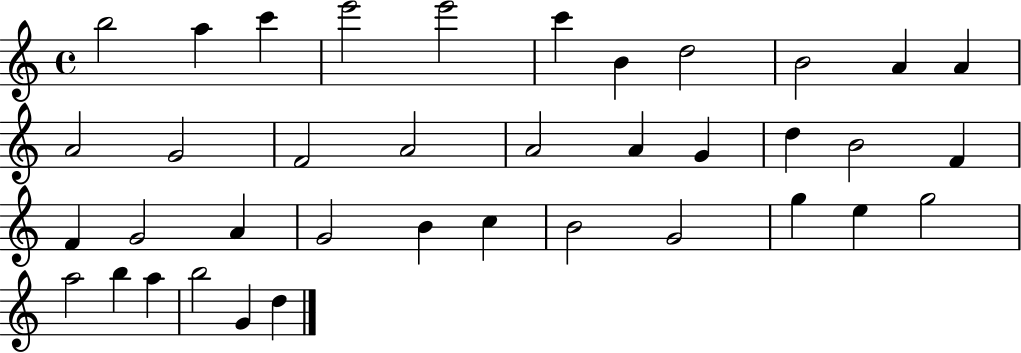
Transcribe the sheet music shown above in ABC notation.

X:1
T:
M:C
L:1/8
K:C
b4 a2 c'2 | e'4 e'4 | c'2 B2 d4 | B4 A2 A2 |
A4 G4 | F4 A4 | A4 A2 G2 | d2 B4 F2 |
F2 G4 A2 | G4 B2 c2 | B4 G4 | g2 e2 g4 |
a4 b2 a2 | b4 G2 d2 |]